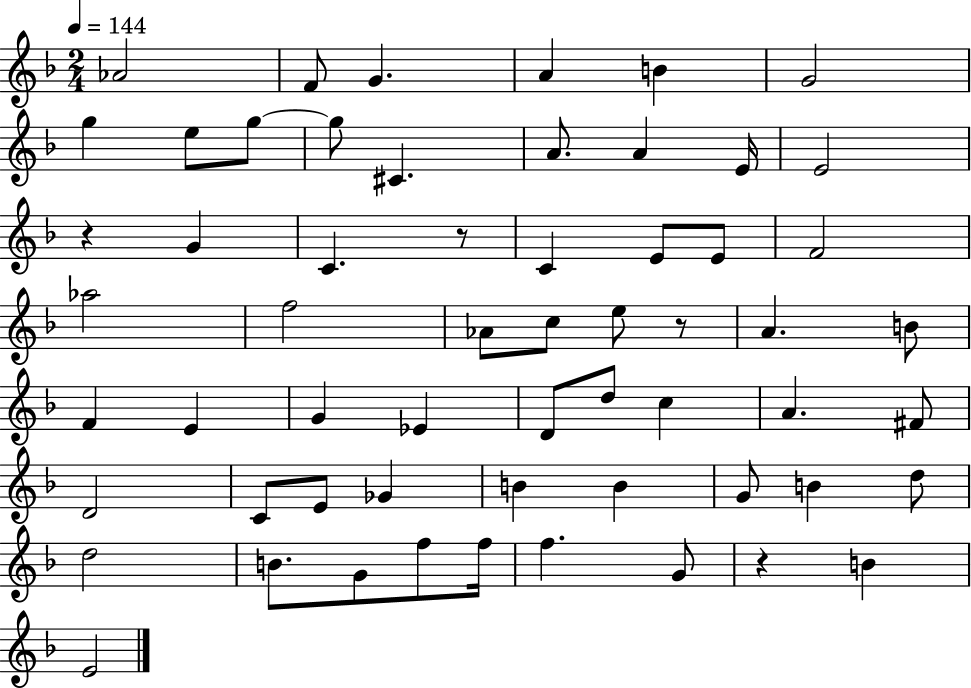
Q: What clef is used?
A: treble